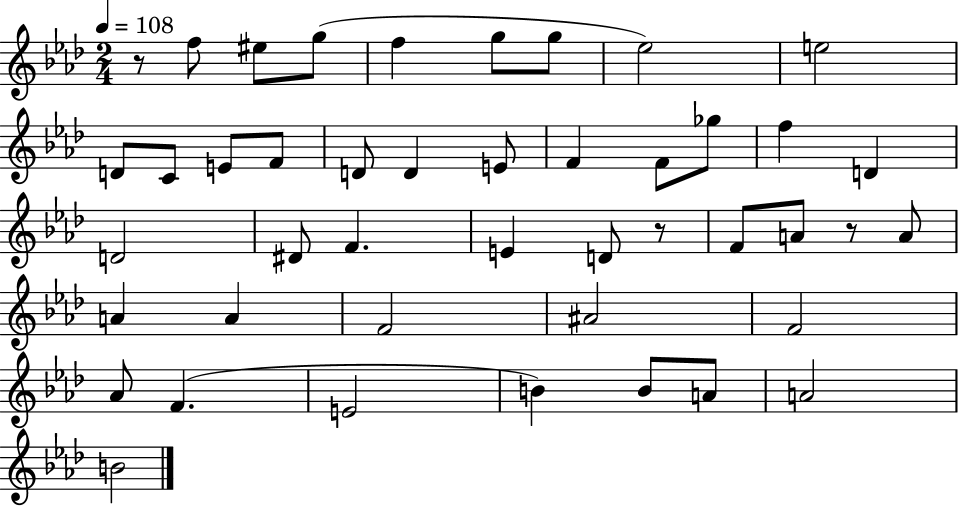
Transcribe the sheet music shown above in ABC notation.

X:1
T:
M:2/4
L:1/8
Q:1/4=108
K:Ab
z f ^e (g | f2 g g | e4) | =e4 |
=D C =E F | =D =D2 =E | F2 F _g | f2 =D2 |
=D4 | ^D F3 | =E2 =D z | F =A z =A |
=A2 =A2 | F4 | ^A4 | F4 |
A (F3 | =E4 | =B2) =B =A | =A4 |
=B4 |]